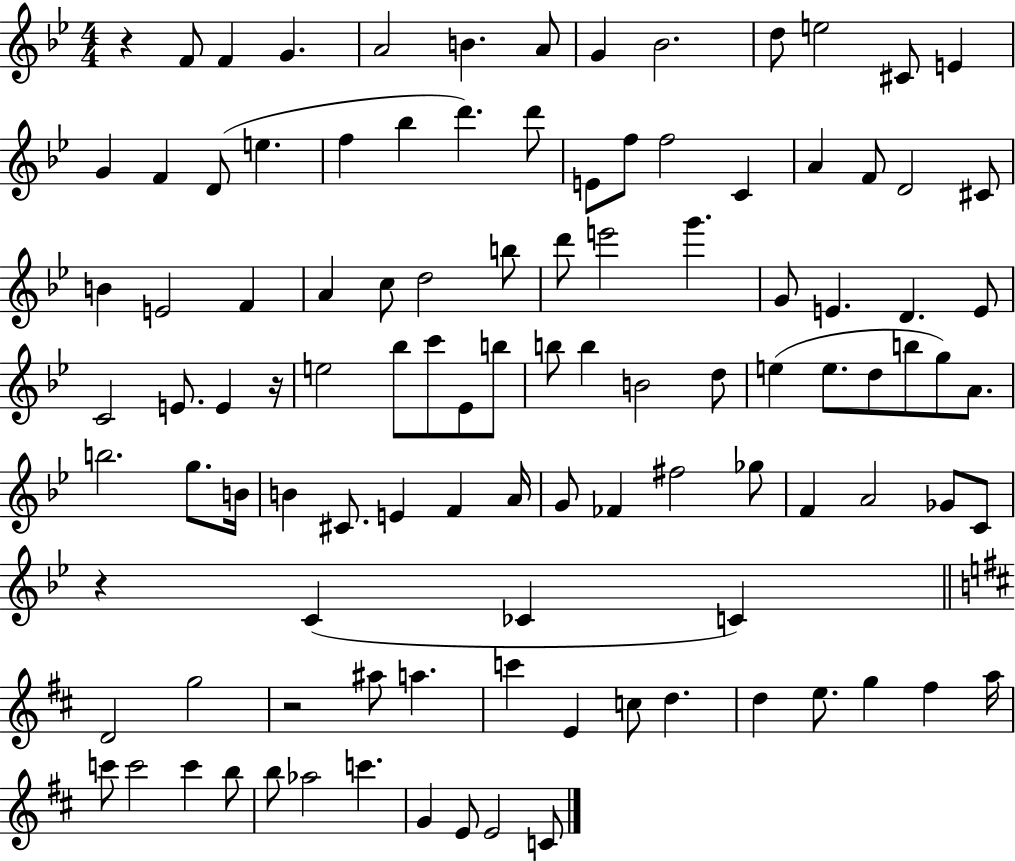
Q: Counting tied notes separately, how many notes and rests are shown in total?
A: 107